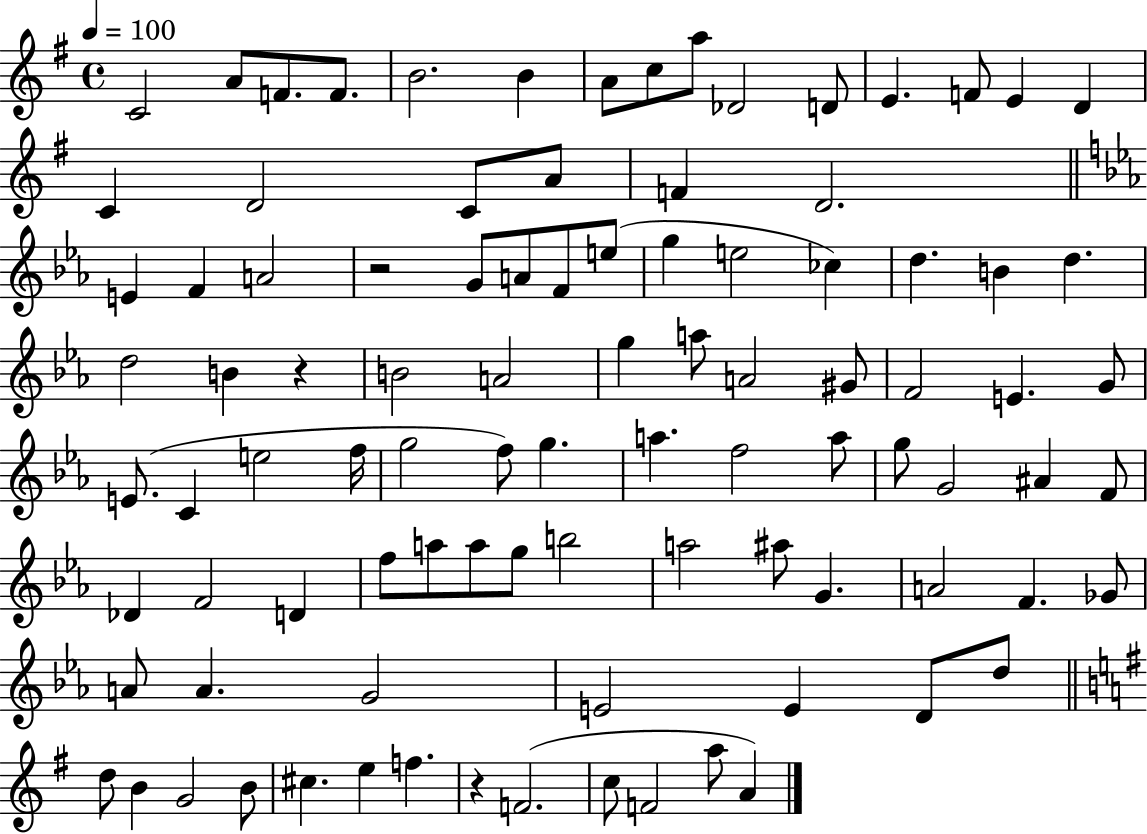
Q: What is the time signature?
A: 4/4